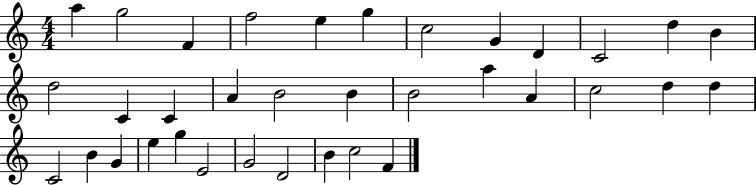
{
  \clef treble
  \numericTimeSignature
  \time 4/4
  \key c \major
  a''4 g''2 f'4 | f''2 e''4 g''4 | c''2 g'4 d'4 | c'2 d''4 b'4 | \break d''2 c'4 c'4 | a'4 b'2 b'4 | b'2 a''4 a'4 | c''2 d''4 d''4 | \break c'2 b'4 g'4 | e''4 g''4 e'2 | g'2 d'2 | b'4 c''2 f'4 | \break \bar "|."
}